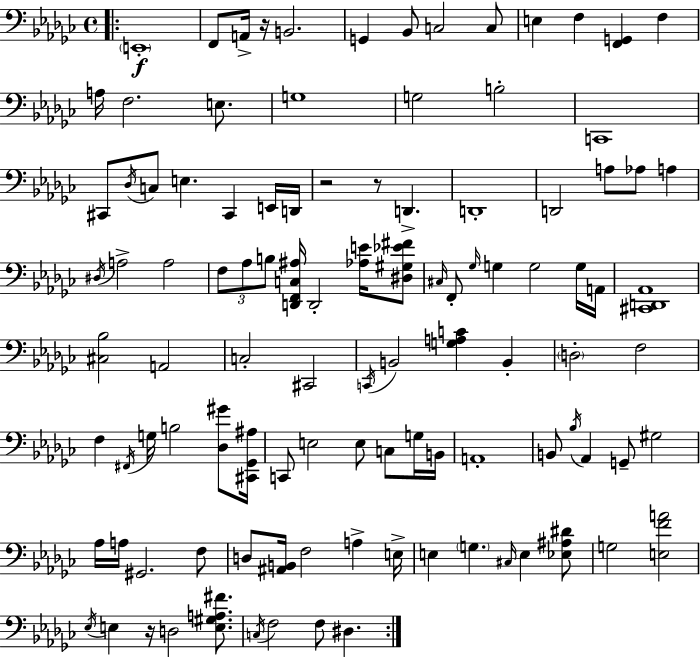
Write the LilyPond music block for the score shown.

{
  \clef bass
  \time 4/4
  \defaultTimeSignature
  \key ees \minor
  \repeat volta 2 { \bar ".|:" \parenthesize e,1-.\f | f,8 a,16-> r16 b,2. | g,4 bes,8 c2 c8 | e4 f4 <f, g,>4 f4 | \break a16 f2. e8. | g1 | g2 b2-. | c,1 | \break cis,8 \acciaccatura { des16 } c8 e4. cis,4 e,16 d,16 | r2 r8 d,4.-> | d,1-. | d,2 a8 aes8 a4 | \break \acciaccatura { dis16 } a2-> a2 | \tuplet 3/2 { f8 aes8 b8 } <d, f, c ais>16 d,2-. <aes e'>16 <dis gis ees' fis'>8 | \grace { cis16 } f,8-. \grace { ges16 } g4 g2 g16 a,16 | <cis, d, aes,>1 | \break <cis bes>2 a,2 | c2-. cis,2 | \acciaccatura { c,16 } b,2 <g a c'>4 b,4-. | \parenthesize d2-. f2 | \break f4 \acciaccatura { fis,16 } g16 b2 <des gis'>8 <cis, ges, ais>16 | c,8 e2 e8 c8 g16 b,16 | a,1-. | b,8 \acciaccatura { bes16 } aes,4 g,8-- gis2 | \break aes16 a16 gis,2. f8 | d8 <ais, b,>16 f2 a4-> e16-> | e4 \parenthesize g4. \grace { cis16 } e4 <ees ais dis'>8 | g2 <e f' a'>2 | \break \acciaccatura { ees16 } e4 r16 d2 <e gis a fis'>8. | \acciaccatura { c16 } f2 f8 dis4. | }
}